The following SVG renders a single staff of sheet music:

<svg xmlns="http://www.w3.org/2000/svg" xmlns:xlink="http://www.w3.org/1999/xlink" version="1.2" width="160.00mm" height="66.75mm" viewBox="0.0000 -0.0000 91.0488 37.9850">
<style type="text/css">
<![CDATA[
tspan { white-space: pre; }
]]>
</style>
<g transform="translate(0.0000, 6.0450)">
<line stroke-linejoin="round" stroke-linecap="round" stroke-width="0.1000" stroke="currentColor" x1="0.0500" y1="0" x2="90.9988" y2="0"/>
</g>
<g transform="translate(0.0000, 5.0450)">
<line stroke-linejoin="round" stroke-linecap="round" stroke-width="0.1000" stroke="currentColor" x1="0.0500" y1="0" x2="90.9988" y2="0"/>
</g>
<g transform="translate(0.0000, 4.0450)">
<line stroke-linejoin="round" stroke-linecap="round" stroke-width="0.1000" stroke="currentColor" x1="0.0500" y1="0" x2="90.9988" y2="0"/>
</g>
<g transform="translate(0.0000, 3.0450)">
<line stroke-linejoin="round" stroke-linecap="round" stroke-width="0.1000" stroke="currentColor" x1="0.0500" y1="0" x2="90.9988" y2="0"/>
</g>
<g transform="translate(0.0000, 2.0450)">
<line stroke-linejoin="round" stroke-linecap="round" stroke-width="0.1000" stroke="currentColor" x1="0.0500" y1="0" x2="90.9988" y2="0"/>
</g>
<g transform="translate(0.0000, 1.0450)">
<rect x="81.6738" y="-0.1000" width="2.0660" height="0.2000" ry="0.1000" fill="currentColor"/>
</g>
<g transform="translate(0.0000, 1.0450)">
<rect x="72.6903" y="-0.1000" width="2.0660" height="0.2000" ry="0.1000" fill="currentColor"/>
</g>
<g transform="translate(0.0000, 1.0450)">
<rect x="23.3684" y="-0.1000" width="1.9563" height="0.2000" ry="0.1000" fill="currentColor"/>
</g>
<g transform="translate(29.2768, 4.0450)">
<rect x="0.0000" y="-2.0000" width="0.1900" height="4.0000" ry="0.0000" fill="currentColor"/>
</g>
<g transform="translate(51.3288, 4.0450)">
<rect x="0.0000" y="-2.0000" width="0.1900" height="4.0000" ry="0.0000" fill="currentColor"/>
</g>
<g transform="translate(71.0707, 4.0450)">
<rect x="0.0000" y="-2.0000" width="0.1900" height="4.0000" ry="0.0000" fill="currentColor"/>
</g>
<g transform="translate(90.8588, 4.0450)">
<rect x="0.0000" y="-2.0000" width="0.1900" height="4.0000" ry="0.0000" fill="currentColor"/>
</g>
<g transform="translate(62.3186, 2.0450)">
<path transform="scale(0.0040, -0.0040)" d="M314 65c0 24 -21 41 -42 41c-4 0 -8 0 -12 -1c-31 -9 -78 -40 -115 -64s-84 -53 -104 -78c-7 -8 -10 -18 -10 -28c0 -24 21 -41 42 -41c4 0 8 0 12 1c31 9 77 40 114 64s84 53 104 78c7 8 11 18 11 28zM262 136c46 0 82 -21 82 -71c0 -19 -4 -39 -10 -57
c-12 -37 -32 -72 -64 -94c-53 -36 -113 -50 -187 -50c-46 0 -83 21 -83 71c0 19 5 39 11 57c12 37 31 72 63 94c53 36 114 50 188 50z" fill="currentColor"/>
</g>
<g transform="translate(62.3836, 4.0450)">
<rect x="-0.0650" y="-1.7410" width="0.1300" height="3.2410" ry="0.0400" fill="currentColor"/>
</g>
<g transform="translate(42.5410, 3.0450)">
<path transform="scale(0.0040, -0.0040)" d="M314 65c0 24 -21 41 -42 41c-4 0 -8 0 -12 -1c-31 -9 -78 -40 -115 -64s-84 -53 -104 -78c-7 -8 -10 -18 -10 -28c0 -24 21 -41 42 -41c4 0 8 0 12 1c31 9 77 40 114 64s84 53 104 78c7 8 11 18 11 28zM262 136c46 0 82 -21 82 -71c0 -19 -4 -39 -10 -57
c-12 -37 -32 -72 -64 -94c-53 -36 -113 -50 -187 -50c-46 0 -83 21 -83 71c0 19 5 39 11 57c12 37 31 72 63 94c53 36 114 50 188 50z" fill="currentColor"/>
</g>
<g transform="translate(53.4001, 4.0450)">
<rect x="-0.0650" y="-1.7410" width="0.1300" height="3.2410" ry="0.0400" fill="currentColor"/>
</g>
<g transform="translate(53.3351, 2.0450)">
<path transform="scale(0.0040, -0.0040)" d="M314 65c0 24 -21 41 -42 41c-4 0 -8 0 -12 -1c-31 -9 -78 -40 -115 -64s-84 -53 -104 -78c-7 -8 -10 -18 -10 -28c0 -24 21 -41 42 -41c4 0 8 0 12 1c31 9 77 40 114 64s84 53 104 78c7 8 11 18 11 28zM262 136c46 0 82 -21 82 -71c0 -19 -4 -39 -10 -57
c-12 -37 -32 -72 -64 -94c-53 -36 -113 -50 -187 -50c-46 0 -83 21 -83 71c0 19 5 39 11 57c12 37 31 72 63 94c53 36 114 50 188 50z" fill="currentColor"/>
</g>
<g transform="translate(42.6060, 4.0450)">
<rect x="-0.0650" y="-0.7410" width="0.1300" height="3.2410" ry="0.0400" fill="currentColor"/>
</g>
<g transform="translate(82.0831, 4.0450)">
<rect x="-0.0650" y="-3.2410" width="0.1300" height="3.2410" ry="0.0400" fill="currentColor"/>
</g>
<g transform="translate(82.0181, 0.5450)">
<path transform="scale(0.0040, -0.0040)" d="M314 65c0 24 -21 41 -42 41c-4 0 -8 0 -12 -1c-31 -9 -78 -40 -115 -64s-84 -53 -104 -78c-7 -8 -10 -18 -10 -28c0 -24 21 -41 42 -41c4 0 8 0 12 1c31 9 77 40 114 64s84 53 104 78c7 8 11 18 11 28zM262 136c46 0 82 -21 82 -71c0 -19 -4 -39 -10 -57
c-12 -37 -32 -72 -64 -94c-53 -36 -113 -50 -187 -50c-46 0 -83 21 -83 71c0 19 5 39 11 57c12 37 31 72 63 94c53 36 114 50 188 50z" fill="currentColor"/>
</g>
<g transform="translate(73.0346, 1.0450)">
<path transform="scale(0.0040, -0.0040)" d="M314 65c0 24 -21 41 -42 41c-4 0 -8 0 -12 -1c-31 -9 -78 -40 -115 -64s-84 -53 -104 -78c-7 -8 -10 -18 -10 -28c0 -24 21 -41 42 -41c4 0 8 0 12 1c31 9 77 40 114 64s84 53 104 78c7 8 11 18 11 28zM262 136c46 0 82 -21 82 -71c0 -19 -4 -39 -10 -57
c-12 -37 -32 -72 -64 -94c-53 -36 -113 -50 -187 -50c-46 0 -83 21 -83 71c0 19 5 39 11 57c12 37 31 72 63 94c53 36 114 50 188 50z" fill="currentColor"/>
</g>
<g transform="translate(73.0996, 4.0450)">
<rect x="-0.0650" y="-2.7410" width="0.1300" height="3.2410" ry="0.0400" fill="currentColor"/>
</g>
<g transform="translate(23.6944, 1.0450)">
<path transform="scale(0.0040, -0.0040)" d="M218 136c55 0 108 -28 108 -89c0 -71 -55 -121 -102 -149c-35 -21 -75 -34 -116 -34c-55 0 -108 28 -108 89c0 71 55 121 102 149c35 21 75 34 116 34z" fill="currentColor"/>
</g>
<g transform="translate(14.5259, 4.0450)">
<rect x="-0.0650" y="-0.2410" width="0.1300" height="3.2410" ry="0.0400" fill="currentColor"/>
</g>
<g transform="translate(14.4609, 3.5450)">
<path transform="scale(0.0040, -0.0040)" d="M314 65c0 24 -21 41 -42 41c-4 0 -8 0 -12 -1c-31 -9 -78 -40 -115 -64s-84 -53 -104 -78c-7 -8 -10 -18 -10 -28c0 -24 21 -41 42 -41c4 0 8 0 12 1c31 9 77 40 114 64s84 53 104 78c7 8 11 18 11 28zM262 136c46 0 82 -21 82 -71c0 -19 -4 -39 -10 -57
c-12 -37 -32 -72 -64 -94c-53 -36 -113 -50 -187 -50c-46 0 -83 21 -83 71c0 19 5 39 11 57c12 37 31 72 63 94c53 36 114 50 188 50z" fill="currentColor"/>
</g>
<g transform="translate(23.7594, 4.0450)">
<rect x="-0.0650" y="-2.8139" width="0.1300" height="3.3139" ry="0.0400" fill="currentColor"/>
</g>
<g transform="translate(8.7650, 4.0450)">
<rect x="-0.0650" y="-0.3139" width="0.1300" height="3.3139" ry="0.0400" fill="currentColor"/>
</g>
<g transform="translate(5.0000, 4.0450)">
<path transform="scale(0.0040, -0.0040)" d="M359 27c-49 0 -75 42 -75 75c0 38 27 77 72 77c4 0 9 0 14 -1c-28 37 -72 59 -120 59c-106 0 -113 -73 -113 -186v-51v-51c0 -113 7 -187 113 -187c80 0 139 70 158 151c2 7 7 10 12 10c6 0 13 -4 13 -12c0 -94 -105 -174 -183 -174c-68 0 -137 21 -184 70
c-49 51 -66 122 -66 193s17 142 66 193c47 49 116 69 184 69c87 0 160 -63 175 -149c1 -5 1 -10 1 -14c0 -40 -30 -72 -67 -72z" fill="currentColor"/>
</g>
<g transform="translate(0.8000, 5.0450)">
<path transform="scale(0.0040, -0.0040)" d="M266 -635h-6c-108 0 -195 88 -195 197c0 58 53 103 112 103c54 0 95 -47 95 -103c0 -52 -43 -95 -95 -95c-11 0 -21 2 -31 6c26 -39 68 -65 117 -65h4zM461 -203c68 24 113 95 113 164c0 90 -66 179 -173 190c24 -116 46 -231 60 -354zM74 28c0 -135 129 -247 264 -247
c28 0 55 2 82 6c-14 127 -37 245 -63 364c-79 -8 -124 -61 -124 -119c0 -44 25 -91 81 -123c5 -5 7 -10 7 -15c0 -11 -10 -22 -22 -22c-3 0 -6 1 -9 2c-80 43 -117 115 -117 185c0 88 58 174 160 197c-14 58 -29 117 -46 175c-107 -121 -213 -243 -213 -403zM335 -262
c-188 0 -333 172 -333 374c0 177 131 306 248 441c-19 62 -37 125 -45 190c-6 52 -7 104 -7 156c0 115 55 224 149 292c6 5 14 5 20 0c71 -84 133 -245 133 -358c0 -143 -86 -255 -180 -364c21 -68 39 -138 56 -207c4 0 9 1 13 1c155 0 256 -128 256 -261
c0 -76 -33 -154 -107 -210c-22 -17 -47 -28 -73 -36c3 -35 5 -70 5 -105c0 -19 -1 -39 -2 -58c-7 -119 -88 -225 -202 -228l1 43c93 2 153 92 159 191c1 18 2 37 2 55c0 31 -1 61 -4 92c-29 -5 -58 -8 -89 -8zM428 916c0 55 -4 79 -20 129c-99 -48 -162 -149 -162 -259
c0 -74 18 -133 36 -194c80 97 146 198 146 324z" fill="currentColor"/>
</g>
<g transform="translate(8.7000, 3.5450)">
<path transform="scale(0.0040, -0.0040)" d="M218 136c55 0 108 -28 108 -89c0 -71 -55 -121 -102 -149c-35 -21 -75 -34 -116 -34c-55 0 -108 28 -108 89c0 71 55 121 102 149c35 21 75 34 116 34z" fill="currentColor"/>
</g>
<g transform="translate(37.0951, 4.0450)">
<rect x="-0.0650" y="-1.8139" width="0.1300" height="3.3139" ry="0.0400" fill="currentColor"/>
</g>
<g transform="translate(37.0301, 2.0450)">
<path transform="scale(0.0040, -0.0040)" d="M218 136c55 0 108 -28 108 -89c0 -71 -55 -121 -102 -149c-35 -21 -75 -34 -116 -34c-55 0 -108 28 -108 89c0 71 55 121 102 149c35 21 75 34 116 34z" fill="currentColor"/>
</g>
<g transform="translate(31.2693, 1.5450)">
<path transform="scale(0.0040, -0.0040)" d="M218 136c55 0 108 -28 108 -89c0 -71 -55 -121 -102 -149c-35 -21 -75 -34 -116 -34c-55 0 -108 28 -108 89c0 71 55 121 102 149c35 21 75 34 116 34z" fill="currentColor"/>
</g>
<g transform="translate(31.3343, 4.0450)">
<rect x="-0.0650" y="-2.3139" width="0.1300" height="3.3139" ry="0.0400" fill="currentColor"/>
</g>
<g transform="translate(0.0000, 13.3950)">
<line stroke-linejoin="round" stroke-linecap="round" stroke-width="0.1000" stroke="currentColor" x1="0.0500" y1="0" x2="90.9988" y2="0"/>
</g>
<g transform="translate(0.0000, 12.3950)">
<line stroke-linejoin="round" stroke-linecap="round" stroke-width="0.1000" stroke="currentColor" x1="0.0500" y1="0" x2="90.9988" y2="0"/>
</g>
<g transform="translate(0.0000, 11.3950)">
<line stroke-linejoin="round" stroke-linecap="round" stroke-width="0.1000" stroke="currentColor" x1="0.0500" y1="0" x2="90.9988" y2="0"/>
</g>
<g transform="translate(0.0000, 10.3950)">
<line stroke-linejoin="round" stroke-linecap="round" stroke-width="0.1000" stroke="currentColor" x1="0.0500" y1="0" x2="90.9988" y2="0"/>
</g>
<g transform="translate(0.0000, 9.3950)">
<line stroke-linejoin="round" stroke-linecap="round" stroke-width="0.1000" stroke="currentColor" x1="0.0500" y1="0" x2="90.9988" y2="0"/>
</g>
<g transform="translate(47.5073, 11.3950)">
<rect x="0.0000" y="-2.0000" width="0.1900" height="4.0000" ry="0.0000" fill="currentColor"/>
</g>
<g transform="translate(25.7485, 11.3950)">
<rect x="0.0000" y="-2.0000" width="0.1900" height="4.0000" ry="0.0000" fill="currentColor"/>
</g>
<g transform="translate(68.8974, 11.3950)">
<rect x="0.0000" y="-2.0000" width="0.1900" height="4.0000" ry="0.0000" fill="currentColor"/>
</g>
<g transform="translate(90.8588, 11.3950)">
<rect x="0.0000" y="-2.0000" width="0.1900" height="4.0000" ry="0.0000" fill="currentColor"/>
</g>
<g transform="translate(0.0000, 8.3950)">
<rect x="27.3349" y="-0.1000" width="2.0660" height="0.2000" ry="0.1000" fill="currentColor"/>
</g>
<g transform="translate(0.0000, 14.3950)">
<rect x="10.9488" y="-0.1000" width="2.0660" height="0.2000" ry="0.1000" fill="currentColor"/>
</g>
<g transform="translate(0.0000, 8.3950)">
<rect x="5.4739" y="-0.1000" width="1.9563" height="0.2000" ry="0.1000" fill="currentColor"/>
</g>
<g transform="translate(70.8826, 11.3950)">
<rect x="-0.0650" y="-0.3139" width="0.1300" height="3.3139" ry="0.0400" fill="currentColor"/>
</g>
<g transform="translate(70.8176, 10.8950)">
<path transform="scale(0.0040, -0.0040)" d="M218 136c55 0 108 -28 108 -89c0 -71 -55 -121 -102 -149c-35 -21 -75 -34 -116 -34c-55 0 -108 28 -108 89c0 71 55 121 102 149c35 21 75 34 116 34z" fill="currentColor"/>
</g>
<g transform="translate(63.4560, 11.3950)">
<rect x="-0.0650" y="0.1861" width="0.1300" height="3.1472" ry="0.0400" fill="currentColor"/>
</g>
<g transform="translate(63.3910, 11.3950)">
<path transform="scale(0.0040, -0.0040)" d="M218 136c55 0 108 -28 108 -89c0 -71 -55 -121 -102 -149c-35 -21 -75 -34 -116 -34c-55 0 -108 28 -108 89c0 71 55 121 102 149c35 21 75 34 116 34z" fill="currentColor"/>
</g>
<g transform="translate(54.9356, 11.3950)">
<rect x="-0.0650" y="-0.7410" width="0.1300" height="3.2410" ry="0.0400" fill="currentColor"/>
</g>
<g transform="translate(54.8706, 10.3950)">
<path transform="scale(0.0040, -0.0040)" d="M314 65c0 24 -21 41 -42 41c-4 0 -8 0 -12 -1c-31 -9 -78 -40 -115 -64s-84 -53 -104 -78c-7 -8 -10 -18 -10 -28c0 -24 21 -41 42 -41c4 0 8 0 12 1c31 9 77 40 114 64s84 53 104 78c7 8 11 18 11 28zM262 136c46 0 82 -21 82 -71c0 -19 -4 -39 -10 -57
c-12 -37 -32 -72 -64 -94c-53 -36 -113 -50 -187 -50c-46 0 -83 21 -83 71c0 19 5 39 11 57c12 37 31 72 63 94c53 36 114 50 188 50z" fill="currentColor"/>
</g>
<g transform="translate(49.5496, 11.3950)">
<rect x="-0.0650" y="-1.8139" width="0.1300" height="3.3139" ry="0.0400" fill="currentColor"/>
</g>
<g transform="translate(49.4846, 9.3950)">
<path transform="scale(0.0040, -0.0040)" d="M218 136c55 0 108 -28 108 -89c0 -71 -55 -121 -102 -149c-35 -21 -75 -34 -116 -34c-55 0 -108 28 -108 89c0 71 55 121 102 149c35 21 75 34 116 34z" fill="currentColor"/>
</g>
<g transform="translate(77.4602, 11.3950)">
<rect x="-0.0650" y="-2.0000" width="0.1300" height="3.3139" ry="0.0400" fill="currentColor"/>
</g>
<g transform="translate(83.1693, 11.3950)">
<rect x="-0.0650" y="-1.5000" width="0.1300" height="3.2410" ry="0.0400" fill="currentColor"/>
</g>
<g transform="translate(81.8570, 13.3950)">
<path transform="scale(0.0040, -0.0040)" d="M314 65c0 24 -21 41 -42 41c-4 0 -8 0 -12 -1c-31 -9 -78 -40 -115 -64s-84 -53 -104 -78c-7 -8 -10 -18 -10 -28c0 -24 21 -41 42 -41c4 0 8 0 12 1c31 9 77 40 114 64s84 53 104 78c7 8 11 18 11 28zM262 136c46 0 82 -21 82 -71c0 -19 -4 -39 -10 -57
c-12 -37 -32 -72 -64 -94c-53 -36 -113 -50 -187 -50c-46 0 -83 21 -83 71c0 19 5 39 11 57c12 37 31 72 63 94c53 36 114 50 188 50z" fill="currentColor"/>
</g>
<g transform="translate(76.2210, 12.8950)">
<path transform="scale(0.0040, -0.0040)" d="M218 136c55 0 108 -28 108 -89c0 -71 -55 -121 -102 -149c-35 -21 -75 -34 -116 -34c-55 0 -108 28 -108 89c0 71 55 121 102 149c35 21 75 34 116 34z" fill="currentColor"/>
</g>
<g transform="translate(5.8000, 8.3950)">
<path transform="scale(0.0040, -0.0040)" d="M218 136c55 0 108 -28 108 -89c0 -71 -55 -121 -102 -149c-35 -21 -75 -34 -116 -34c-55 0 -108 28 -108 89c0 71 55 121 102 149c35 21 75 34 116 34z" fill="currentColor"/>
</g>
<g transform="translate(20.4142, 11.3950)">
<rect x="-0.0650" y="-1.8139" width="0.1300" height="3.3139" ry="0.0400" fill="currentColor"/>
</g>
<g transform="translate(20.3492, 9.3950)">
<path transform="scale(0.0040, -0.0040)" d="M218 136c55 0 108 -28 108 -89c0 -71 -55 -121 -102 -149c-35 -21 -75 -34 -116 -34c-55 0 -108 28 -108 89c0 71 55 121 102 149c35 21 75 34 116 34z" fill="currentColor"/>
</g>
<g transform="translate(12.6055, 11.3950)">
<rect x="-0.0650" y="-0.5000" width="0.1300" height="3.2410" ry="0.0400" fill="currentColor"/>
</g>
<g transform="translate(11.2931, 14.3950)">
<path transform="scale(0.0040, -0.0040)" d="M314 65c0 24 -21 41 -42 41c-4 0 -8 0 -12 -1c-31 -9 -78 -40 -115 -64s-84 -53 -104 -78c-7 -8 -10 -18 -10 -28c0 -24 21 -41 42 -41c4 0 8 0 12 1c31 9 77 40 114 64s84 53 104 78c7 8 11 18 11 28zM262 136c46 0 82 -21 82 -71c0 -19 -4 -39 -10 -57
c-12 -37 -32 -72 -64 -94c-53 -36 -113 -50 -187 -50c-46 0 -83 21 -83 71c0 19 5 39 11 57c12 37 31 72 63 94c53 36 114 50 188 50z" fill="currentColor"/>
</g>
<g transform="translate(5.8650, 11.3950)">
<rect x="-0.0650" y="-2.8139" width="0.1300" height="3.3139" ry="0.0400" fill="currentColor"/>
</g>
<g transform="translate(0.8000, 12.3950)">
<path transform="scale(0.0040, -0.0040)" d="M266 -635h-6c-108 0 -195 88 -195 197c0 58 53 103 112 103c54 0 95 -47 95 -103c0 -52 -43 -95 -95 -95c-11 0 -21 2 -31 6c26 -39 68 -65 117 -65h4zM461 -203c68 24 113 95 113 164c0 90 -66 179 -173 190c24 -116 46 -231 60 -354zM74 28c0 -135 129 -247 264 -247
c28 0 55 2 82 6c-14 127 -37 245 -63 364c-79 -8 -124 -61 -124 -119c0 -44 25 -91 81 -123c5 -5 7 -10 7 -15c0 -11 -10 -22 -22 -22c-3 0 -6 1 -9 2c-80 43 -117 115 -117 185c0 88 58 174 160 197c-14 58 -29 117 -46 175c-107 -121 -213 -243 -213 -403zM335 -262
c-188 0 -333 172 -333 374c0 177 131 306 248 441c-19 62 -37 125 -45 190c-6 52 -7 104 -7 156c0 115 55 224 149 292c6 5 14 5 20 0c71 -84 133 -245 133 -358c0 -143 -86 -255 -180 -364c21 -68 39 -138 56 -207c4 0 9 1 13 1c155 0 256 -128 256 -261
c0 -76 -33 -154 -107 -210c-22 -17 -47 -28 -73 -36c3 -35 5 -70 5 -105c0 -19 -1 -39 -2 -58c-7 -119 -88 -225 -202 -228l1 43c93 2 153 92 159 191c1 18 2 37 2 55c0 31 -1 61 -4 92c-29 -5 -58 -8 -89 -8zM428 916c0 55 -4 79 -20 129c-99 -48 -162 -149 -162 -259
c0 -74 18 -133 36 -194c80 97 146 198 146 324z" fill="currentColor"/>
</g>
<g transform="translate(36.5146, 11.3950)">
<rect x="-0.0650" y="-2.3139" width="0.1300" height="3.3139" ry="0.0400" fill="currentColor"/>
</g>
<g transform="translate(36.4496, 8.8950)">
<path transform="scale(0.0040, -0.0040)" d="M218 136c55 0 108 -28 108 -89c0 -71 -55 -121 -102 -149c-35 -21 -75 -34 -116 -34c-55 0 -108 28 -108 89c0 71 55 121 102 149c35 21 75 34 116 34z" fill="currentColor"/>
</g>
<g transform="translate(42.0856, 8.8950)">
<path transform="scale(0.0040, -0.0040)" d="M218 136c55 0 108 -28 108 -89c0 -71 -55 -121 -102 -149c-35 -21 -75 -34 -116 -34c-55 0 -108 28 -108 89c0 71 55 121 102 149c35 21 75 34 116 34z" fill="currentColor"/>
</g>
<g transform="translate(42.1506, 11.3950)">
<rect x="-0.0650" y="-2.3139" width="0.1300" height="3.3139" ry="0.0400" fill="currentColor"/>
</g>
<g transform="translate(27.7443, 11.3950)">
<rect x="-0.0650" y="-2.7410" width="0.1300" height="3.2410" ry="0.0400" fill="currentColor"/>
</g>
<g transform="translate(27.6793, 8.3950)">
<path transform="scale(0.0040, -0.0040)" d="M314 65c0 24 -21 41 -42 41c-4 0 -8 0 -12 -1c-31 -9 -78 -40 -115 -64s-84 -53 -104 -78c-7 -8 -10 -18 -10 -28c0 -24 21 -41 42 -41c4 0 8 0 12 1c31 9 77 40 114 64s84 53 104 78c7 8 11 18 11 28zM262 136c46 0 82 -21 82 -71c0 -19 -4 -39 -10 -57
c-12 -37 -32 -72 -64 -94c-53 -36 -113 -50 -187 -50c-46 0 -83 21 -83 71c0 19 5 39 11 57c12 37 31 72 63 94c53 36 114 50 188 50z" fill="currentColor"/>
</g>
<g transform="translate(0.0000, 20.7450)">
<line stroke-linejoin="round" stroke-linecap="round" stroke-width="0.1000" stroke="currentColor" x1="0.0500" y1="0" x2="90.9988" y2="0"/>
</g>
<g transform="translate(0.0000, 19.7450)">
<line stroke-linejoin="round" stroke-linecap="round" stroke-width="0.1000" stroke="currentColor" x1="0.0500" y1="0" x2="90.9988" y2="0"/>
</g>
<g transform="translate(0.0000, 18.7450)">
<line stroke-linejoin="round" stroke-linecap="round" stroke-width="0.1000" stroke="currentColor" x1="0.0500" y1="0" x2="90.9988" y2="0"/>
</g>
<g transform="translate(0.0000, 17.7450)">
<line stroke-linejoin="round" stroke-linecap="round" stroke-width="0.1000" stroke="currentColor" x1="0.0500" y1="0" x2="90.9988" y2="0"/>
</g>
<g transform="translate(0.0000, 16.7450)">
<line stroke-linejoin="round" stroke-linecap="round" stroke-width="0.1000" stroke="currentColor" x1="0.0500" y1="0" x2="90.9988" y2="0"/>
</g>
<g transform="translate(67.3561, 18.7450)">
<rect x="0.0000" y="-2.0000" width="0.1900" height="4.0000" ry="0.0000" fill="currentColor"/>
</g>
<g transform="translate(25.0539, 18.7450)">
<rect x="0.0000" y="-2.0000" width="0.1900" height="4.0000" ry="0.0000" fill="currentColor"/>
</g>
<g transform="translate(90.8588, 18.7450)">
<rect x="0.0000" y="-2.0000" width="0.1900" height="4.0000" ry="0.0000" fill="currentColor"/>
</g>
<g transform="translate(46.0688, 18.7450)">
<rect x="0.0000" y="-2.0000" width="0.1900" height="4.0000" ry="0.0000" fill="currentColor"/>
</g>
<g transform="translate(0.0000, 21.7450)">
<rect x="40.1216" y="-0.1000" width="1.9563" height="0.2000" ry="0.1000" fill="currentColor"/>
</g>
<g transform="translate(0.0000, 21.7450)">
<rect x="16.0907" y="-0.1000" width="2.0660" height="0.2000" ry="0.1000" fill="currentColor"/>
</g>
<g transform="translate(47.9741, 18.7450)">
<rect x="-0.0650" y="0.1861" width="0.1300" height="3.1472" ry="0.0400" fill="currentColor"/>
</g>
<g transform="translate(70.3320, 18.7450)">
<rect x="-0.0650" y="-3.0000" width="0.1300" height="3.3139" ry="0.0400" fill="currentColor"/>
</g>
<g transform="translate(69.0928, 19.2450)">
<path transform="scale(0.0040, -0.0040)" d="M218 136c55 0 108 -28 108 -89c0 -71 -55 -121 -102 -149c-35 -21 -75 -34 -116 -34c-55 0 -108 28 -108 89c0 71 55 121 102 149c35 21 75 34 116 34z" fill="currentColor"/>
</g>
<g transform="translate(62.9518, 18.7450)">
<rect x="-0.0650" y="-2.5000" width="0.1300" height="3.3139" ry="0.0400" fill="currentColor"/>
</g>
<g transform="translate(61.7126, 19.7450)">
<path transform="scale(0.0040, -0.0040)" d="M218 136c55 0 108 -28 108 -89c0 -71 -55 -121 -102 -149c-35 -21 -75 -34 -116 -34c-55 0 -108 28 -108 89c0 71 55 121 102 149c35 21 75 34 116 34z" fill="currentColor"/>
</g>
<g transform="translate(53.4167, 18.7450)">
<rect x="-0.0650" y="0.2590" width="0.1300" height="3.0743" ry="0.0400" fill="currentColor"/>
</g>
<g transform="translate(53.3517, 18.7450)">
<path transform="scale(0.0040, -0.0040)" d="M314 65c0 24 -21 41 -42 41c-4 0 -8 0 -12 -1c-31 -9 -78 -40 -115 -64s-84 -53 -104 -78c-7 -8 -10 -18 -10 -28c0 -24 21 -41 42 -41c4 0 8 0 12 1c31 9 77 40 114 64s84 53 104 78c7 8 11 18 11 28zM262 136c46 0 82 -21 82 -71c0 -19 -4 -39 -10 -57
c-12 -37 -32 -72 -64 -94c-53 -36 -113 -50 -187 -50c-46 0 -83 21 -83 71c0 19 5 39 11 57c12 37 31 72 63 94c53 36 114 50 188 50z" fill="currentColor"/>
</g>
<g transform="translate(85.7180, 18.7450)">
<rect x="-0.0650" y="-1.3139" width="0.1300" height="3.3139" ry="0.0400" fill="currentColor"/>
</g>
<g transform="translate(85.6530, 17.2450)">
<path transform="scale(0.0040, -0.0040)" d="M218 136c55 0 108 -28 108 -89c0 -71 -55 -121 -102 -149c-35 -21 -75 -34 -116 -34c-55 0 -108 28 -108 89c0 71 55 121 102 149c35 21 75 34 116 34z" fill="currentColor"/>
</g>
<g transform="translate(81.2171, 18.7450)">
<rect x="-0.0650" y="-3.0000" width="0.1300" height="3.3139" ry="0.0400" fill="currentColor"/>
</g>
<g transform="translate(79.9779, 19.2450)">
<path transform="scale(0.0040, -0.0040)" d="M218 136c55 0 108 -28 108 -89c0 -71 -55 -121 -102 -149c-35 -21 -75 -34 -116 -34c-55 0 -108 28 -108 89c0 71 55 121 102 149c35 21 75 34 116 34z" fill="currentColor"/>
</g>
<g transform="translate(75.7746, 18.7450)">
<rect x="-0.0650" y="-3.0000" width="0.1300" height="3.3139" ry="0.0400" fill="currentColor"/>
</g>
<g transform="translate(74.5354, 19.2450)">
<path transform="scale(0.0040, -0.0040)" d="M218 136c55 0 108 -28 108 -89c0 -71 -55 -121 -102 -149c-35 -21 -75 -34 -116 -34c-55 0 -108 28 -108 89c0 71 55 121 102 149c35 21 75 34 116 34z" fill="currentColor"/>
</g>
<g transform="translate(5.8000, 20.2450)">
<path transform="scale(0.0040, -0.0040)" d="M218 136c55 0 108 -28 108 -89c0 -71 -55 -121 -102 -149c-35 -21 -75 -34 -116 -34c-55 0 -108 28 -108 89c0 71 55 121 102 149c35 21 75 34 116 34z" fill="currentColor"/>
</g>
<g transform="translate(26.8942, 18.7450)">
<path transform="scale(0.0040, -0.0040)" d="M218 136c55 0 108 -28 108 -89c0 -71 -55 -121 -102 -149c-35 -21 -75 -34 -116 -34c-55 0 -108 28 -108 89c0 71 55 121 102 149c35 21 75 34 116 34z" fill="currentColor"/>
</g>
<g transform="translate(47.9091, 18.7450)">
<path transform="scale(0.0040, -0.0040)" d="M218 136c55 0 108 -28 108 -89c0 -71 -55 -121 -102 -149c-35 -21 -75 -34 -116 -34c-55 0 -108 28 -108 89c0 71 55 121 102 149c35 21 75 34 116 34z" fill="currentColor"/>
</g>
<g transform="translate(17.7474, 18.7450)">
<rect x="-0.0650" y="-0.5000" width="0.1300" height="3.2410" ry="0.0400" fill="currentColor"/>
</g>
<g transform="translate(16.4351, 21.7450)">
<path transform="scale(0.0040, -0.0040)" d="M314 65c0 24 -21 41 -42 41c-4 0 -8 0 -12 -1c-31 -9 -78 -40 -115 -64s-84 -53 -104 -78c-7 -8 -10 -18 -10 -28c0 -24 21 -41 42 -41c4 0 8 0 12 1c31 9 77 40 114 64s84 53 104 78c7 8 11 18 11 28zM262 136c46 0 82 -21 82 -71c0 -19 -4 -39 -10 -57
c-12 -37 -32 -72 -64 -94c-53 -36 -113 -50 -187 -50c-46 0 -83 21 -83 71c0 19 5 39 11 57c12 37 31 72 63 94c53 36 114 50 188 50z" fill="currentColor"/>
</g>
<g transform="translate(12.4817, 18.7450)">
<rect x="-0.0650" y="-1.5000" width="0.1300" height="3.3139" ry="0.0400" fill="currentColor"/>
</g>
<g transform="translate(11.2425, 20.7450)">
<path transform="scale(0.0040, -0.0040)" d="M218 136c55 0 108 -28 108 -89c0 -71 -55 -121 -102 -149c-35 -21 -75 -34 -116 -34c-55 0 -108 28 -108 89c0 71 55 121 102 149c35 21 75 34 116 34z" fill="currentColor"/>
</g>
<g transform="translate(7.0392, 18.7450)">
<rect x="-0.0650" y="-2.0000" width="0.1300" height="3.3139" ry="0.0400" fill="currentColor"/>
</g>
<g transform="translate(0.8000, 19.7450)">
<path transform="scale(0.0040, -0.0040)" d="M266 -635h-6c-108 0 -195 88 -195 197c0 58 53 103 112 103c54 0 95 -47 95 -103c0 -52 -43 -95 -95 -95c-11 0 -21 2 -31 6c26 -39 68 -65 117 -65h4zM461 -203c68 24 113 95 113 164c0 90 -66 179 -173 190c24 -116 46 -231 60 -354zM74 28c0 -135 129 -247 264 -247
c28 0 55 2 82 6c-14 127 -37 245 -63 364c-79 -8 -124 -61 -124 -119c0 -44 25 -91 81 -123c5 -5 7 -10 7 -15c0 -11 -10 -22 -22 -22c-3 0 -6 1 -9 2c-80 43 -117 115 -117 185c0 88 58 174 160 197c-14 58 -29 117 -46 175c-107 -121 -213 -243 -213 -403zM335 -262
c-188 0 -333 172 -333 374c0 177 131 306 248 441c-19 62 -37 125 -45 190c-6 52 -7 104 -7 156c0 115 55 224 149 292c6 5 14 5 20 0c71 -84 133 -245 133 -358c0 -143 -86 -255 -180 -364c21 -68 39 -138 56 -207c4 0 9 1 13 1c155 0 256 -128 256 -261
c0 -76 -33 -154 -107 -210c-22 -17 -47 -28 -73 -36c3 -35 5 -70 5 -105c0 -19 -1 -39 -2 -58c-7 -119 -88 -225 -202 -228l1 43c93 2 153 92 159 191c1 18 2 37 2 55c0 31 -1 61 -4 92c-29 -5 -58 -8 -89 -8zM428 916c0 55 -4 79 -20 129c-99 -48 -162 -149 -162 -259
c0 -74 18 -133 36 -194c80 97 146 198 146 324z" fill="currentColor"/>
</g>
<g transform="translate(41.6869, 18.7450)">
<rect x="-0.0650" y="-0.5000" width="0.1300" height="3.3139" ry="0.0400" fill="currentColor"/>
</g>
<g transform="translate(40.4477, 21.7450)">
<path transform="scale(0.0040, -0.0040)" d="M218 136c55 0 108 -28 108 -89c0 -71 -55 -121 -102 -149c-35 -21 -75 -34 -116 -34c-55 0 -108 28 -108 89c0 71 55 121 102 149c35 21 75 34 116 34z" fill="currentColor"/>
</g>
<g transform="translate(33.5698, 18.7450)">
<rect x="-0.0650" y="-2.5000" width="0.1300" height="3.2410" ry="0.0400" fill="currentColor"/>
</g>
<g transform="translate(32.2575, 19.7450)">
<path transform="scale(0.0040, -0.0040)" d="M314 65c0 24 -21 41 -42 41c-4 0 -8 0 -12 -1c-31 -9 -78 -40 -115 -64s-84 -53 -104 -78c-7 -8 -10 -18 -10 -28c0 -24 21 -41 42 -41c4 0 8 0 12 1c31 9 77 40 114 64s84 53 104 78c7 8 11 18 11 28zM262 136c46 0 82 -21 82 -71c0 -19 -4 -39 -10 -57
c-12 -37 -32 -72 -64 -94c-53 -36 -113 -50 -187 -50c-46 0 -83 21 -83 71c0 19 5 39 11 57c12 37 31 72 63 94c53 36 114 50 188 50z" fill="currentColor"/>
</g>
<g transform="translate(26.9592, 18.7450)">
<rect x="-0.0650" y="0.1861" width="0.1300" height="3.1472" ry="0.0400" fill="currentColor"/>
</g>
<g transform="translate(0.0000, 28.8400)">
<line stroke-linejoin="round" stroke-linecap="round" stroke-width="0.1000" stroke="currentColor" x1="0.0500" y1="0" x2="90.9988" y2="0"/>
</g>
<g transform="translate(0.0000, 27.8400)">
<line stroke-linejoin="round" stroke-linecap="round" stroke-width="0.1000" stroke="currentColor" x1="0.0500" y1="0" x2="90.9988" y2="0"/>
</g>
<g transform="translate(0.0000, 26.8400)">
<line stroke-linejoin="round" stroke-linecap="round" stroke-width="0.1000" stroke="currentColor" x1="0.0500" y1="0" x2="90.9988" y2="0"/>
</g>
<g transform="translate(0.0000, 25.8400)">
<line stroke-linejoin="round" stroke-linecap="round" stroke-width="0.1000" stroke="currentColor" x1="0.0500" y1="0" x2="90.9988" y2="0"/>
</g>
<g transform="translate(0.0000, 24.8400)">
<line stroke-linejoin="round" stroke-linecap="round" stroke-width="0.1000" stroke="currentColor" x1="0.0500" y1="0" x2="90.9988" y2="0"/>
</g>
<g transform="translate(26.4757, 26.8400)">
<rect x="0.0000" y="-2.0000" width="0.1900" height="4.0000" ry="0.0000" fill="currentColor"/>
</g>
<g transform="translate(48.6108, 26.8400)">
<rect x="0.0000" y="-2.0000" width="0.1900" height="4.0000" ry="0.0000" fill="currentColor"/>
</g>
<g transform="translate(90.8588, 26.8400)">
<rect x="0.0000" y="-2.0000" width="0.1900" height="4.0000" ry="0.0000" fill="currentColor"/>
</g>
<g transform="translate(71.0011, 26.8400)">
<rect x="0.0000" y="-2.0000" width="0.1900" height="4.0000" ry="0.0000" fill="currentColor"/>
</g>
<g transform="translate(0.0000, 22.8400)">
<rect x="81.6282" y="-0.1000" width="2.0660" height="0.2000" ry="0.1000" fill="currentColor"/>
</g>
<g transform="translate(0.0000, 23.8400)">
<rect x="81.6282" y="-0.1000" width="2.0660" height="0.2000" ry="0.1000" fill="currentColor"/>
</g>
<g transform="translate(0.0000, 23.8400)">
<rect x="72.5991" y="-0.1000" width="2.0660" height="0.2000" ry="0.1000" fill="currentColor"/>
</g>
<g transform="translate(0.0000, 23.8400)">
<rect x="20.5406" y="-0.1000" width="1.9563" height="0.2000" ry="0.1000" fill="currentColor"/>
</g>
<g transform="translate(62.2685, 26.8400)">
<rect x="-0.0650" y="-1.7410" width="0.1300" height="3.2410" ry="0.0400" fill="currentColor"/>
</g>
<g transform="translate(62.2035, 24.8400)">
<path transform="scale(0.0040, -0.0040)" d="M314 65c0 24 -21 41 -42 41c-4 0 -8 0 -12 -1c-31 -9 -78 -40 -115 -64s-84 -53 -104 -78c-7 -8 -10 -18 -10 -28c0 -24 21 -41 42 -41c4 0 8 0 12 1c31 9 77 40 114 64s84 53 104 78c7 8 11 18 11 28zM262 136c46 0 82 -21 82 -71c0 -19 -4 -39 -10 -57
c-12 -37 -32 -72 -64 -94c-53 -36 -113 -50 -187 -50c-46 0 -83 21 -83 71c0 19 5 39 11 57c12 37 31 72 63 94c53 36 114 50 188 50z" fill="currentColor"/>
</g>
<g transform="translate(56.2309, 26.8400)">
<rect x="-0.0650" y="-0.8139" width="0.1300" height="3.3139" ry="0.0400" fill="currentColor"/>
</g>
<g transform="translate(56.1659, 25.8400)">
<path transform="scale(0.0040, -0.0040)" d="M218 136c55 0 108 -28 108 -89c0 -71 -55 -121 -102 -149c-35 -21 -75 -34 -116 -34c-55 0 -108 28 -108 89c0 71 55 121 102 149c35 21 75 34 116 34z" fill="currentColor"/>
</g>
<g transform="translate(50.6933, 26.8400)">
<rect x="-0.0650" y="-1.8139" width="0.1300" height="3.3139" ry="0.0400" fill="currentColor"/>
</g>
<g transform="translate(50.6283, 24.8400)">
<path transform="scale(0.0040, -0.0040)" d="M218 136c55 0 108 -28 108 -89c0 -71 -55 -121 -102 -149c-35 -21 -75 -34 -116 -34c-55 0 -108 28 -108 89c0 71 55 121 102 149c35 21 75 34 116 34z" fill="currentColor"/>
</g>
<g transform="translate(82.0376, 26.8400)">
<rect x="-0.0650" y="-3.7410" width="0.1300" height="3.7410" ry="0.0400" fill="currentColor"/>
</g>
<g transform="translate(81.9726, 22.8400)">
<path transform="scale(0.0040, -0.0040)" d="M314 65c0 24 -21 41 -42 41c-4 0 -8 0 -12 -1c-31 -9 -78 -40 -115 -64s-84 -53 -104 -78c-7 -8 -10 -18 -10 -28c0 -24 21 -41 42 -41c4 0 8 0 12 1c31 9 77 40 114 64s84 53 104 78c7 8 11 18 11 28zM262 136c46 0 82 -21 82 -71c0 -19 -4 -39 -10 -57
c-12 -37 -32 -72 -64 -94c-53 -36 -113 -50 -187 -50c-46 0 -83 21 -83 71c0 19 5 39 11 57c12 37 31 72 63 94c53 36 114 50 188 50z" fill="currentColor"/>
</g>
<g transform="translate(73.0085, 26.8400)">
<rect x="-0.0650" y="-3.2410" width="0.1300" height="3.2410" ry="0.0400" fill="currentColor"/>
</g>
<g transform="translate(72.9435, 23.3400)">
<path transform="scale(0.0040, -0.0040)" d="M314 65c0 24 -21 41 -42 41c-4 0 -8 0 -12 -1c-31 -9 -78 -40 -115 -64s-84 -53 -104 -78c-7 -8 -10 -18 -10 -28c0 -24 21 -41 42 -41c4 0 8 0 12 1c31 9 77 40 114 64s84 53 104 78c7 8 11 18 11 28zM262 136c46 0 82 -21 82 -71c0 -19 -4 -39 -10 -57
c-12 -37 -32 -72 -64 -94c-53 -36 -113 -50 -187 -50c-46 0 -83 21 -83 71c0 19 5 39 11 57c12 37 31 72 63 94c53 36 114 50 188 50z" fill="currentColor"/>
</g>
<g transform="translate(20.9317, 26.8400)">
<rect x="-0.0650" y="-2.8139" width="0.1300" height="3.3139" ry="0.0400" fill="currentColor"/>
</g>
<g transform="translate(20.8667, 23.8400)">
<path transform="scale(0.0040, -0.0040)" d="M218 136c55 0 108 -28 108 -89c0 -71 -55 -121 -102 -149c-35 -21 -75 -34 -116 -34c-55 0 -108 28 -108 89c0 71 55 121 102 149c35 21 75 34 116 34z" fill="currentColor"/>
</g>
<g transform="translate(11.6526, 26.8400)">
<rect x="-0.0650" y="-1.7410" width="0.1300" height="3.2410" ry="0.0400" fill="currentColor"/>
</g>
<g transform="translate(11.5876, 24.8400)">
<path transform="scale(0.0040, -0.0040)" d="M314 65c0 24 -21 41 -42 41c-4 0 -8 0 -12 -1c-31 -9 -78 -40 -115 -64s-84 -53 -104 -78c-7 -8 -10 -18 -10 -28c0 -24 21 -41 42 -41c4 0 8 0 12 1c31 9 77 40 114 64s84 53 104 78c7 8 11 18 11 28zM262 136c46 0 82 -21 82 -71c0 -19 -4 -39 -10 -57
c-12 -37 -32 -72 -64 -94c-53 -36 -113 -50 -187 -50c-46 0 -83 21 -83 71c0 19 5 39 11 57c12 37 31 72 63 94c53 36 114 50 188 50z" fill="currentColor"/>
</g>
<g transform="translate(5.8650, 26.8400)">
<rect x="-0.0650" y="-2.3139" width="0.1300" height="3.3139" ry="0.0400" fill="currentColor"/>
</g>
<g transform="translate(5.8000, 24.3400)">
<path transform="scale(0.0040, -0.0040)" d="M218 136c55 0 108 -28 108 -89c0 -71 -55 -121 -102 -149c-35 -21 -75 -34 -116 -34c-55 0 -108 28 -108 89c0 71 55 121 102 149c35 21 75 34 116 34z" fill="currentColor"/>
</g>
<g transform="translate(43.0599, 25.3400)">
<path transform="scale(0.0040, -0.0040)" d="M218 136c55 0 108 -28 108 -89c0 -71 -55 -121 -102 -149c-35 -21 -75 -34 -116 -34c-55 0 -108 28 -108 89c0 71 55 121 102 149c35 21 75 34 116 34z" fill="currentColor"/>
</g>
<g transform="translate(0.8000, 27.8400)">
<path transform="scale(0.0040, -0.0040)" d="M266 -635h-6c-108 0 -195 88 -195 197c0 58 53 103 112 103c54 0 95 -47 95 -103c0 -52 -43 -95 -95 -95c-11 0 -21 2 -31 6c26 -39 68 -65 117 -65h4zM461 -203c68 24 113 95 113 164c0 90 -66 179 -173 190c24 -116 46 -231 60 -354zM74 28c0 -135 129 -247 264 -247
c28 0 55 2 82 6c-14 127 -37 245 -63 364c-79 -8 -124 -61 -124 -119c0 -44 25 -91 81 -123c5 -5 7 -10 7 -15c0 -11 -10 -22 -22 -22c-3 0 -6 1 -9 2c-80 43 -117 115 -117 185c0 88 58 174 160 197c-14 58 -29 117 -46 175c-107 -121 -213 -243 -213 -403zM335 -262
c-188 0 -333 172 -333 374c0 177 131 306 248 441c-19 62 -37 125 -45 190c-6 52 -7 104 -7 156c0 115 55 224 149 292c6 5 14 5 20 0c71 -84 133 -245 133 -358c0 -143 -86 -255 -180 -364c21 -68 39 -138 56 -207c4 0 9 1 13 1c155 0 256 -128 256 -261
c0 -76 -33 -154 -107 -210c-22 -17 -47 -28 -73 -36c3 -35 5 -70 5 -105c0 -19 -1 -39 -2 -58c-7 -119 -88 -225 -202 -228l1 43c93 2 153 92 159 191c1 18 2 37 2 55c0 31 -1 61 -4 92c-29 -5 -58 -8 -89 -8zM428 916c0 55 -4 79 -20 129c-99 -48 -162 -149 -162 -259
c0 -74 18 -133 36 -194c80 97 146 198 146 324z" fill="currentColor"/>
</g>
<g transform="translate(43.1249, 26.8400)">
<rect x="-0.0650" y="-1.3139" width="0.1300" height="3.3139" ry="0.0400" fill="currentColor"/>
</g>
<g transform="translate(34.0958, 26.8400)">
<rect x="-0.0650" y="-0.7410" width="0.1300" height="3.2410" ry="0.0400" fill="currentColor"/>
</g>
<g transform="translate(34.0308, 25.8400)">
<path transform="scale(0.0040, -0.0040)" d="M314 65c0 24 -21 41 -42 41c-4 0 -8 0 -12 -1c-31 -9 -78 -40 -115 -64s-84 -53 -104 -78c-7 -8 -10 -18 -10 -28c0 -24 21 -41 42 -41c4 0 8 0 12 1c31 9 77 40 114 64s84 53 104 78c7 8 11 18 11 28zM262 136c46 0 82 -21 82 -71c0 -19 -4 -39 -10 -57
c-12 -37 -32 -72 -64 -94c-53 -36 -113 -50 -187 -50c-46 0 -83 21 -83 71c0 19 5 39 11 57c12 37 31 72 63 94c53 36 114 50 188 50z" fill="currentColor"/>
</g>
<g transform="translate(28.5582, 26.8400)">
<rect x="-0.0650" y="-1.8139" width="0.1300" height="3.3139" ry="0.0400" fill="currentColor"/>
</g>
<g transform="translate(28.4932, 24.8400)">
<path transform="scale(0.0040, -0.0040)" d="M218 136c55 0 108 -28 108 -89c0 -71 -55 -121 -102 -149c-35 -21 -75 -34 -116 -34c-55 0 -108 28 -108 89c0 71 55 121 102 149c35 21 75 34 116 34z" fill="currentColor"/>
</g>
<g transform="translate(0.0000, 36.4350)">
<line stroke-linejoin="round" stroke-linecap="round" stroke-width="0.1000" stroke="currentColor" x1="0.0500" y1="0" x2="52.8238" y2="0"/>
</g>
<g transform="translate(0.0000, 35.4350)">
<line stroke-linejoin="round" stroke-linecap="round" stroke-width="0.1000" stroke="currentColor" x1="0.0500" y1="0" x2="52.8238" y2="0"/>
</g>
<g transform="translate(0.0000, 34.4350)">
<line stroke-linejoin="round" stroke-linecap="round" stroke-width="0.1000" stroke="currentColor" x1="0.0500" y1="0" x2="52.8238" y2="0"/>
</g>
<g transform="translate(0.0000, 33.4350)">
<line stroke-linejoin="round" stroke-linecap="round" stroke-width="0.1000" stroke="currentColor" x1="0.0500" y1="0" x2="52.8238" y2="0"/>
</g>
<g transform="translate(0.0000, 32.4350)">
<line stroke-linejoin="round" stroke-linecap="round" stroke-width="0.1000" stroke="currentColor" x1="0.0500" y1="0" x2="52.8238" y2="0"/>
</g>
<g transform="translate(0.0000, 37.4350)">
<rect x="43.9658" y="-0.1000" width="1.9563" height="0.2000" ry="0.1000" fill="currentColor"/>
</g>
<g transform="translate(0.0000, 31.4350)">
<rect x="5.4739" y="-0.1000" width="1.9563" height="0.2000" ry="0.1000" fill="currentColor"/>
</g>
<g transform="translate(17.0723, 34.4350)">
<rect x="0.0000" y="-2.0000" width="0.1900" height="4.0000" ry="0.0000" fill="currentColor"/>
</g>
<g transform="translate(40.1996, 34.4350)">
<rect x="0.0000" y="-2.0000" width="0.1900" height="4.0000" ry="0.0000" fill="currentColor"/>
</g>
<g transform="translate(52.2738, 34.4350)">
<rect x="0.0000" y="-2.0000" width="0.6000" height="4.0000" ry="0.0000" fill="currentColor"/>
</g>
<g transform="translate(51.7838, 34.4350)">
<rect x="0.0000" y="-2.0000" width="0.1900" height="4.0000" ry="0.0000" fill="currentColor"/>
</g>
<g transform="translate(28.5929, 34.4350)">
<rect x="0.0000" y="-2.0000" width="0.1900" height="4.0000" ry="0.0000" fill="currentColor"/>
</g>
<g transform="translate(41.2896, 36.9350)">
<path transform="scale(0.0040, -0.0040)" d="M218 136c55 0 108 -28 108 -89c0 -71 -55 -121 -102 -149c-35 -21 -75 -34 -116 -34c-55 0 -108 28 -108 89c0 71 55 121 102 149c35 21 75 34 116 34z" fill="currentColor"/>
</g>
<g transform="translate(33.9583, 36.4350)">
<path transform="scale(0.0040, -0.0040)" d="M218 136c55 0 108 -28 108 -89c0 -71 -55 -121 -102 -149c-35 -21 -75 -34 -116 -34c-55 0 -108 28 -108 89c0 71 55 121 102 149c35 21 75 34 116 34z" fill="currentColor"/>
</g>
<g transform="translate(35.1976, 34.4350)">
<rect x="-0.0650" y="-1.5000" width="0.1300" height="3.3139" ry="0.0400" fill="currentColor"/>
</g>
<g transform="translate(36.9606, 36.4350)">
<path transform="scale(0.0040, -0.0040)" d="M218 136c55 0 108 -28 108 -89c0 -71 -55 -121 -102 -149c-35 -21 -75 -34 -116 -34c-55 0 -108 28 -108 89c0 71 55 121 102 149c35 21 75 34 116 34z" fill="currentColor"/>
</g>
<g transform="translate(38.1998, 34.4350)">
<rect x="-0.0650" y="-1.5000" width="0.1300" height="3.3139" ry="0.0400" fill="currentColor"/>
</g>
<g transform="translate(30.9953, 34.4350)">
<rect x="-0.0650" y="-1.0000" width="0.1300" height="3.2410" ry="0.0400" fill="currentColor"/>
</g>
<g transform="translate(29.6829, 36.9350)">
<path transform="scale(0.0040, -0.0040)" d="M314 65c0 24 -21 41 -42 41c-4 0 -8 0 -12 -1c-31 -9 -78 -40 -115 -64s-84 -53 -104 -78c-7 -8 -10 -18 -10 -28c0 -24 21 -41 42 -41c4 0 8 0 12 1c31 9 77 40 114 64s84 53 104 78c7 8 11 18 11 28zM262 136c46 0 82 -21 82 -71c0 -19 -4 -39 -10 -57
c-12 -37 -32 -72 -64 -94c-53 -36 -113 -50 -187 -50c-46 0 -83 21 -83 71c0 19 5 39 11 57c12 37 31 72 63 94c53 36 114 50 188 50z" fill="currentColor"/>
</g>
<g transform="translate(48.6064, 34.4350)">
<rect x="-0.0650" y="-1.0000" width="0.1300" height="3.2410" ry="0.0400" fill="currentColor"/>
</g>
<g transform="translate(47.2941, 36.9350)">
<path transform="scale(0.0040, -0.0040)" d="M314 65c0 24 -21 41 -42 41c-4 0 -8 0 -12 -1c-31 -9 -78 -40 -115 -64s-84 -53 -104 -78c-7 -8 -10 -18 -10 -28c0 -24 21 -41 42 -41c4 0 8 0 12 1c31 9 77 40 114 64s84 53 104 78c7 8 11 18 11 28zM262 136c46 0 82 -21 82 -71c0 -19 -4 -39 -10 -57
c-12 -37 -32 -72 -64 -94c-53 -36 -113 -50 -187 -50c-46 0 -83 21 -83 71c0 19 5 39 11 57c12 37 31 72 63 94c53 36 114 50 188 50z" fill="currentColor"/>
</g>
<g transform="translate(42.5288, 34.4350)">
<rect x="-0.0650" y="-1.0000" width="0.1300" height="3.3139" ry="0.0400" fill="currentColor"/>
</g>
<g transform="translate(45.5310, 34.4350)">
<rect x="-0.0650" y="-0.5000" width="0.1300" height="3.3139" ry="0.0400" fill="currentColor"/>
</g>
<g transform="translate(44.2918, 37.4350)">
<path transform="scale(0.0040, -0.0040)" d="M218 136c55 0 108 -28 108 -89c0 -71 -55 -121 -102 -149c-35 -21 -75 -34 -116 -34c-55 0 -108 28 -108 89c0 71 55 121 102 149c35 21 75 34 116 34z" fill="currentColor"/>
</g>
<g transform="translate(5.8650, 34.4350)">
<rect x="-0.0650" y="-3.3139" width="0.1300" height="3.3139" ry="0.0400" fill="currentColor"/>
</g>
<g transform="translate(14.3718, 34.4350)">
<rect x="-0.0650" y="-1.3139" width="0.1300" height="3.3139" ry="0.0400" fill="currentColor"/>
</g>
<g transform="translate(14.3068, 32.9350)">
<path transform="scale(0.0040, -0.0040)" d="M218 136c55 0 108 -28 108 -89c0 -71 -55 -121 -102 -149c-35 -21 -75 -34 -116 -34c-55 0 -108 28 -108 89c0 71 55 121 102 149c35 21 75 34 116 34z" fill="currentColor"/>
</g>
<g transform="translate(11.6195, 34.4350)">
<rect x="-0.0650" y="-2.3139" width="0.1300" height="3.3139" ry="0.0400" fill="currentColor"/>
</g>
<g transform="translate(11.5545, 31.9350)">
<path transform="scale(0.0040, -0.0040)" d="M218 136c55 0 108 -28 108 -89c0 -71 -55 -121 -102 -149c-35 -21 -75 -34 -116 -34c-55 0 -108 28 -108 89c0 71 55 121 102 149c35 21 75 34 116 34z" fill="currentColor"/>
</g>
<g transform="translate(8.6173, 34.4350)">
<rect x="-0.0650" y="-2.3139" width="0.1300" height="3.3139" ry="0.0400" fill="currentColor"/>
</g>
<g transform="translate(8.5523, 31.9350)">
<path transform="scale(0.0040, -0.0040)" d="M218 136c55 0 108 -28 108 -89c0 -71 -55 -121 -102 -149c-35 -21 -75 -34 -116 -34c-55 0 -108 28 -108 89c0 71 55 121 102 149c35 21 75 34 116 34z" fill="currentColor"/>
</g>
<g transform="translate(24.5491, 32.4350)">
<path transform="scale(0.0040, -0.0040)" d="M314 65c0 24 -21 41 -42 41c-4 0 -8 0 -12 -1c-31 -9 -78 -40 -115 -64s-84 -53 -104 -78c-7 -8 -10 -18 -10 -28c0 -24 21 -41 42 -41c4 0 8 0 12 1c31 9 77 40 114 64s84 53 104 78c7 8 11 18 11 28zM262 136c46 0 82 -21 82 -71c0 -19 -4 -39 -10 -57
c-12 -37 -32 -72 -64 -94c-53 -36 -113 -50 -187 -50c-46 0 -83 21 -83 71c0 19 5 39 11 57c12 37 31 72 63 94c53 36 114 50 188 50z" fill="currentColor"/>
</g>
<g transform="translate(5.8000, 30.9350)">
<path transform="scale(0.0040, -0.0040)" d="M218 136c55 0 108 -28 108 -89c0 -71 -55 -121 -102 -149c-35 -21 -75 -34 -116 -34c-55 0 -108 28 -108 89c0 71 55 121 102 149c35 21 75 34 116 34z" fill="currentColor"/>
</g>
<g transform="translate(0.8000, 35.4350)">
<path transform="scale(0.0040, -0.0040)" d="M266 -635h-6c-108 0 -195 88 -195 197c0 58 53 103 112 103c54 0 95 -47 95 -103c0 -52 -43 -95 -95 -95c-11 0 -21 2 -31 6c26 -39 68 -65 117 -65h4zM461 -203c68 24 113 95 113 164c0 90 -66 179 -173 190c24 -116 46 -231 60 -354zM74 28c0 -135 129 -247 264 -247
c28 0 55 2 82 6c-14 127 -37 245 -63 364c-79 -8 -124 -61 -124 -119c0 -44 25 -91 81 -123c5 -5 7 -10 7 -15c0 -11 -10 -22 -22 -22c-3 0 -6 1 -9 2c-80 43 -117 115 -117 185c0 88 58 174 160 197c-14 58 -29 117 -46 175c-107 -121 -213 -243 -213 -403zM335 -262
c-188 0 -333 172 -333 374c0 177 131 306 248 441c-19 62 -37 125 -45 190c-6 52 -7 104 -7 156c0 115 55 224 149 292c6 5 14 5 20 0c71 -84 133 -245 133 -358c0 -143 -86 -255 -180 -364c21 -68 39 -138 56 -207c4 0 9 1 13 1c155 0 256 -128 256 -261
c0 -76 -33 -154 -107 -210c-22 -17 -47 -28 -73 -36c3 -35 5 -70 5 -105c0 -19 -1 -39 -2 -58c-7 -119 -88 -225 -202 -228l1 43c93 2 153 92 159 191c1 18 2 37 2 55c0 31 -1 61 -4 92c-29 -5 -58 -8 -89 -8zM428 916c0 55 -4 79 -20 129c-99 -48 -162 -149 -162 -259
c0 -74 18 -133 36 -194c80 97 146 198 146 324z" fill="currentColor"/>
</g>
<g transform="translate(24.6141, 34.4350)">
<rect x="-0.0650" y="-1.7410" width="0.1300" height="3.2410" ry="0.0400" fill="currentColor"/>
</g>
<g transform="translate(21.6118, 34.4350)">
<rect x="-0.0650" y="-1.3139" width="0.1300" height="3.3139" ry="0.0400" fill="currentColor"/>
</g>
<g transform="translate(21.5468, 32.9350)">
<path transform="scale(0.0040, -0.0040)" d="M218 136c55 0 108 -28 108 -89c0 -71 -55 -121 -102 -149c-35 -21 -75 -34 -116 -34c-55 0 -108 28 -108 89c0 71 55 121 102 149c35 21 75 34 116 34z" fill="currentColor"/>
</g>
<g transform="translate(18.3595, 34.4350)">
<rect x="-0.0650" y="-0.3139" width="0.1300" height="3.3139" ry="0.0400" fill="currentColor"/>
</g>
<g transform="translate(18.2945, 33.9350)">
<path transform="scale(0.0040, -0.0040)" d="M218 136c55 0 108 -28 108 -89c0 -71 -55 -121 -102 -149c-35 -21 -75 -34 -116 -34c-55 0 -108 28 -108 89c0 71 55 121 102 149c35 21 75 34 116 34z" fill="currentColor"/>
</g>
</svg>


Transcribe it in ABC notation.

X:1
T:
M:C
L:1/8
K:C
c2 c4 a2 | g2 f2 d4 | f4 f4 | a4 b4 |
a2 C4 f2 | a4 g2 g2 | f2 d4 B2 | c2 F2 E4 |
F2 E2 C4 | B2 G4 C2 | B2 B4 G2 | A2 A2 A2 e2 |
g2 f4 a2 | f2 d4 e2 | f2 d2 f4 | b4 c'4 |
b2 g2 g2 e2 | c2 e2 f4 | D4 E2 E2 | D2 C2 D4 |]